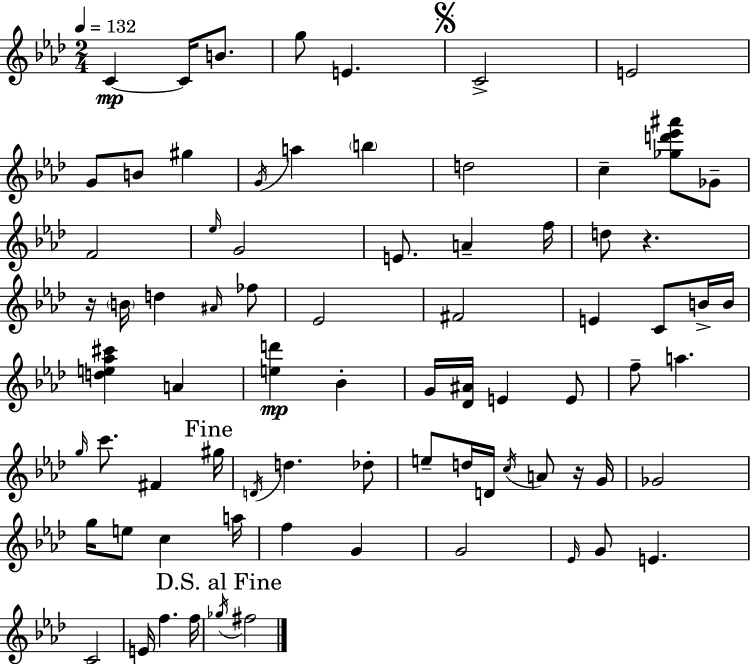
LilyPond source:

{
  \clef treble
  \numericTimeSignature
  \time 2/4
  \key f \minor
  \tempo 4 = 132
  c'4~\mp c'16 b'8. | g''8 e'4. | \mark \markup { \musicglyph "scripts.segno" } c'2-> | e'2 | \break g'8 b'8 gis''4 | \acciaccatura { g'16 } a''4 \parenthesize b''4 | d''2 | c''4-- <ges'' d''' ees''' ais'''>8 ges'8-- | \break f'2 | \grace { ees''16 } g'2 | e'8. a'4-- f''16 | d''8 r4. | \break r16 \parenthesize b'16 d''4 \grace { ais'16 } fes''8 | ees'2 | fis'2 | e'4 c'8 b'16-> b'16 | \break <d'' e'' aes'' cis'''>4 a'4 | <e'' d'''>4\mp bes'4-. | g'16 <des' ais'>16 e'4 e'8 | f''8-- a''4. | \break \grace { g''16 } c'''8. fis'4 gis''16 | \once \override Score.RehearsalMark.break-visibility = #begin-of-line-invisible \once \override Score.RehearsalMark.self-alignment-X = #RIGHT \mark "Fine" \acciaccatura { d'16 } d''4. des''8-. | e''8-- d''16 d'16 \acciaccatura { c''16 } a'8 r16 g'16 | ges'2 | \break g''16 e''8 c''4 a''16 | f''4 g'4 | g'2 | \grace { ees'16 } g'8 e'4. | \break c'2 | e'16 f''4. f''16 | \acciaccatura { ges''16 } fis''2 | \once \override Score.RehearsalMark.break-visibility = #begin-of-line-invisible \once \override Score.RehearsalMark.self-alignment-X = #RIGHT \mark "D.S. al Fine" \bar "|."
}